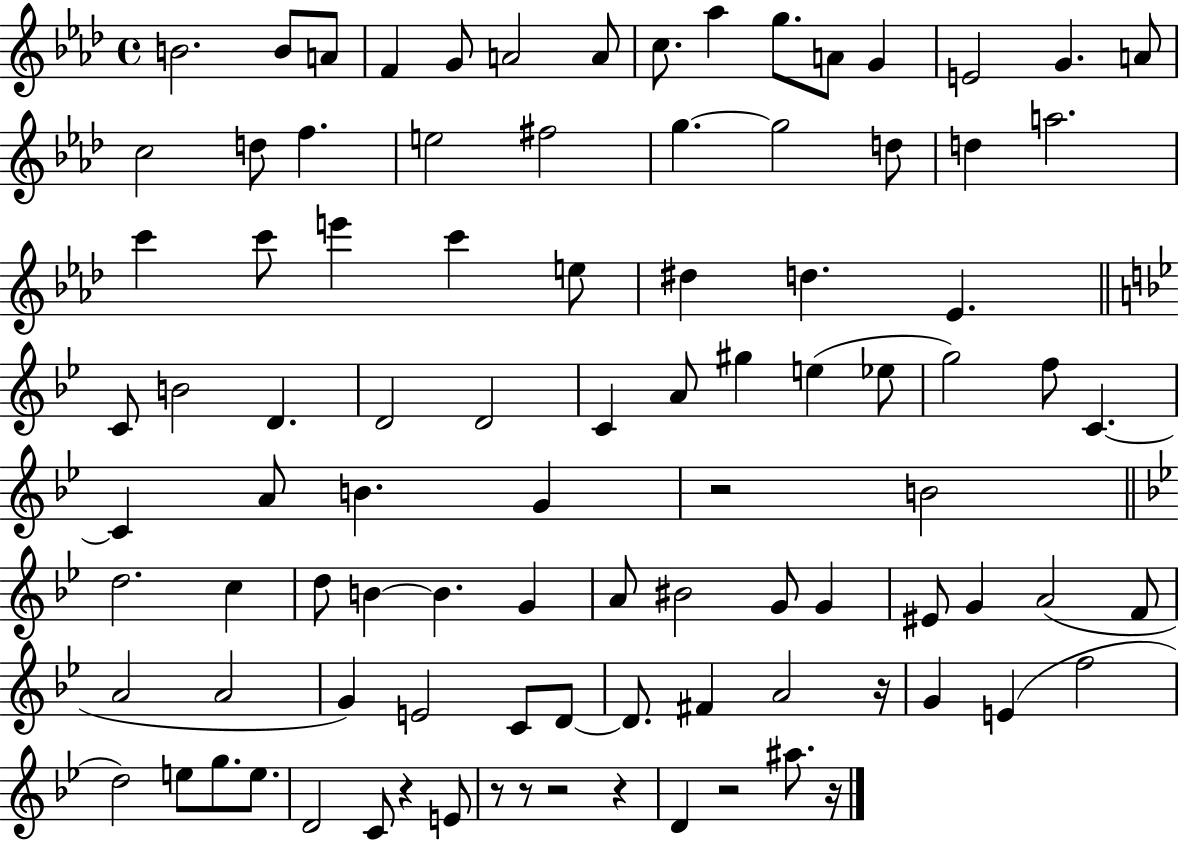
B4/h. B4/e A4/e F4/q G4/e A4/h A4/e C5/e. Ab5/q G5/e. A4/e G4/q E4/h G4/q. A4/e C5/h D5/e F5/q. E5/h F#5/h G5/q. G5/h D5/e D5/q A5/h. C6/q C6/e E6/q C6/q E5/e D#5/q D5/q. Eb4/q. C4/e B4/h D4/q. D4/h D4/h C4/q A4/e G#5/q E5/q Eb5/e G5/h F5/e C4/q. C4/q A4/e B4/q. G4/q R/h B4/h D5/h. C5/q D5/e B4/q B4/q. G4/q A4/e B#4/h G4/e G4/q E#4/e G4/q A4/h F4/e A4/h A4/h G4/q E4/h C4/e D4/e D4/e. F#4/q A4/h R/s G4/q E4/q F5/h D5/h E5/e G5/e. E5/e. D4/h C4/e R/q E4/e R/e R/e R/h R/q D4/q R/h A#5/e. R/s